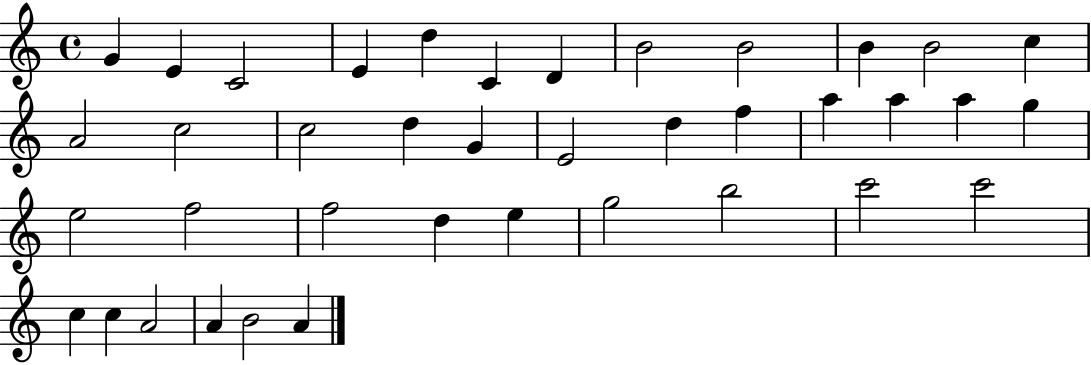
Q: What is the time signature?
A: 4/4